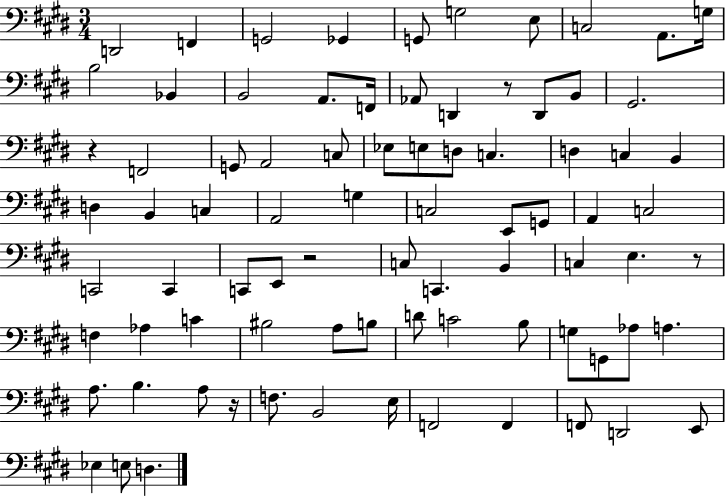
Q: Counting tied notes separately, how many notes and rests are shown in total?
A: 82